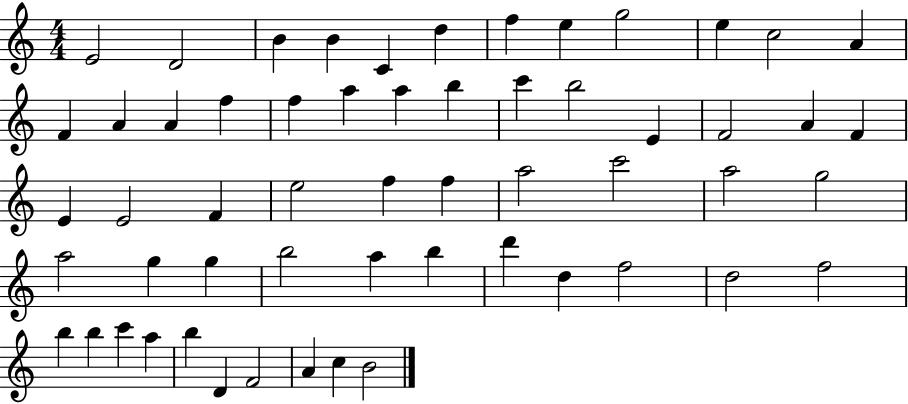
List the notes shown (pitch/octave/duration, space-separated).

E4/h D4/h B4/q B4/q C4/q D5/q F5/q E5/q G5/h E5/q C5/h A4/q F4/q A4/q A4/q F5/q F5/q A5/q A5/q B5/q C6/q B5/h E4/q F4/h A4/q F4/q E4/q E4/h F4/q E5/h F5/q F5/q A5/h C6/h A5/h G5/h A5/h G5/q G5/q B5/h A5/q B5/q D6/q D5/q F5/h D5/h F5/h B5/q B5/q C6/q A5/q B5/q D4/q F4/h A4/q C5/q B4/h